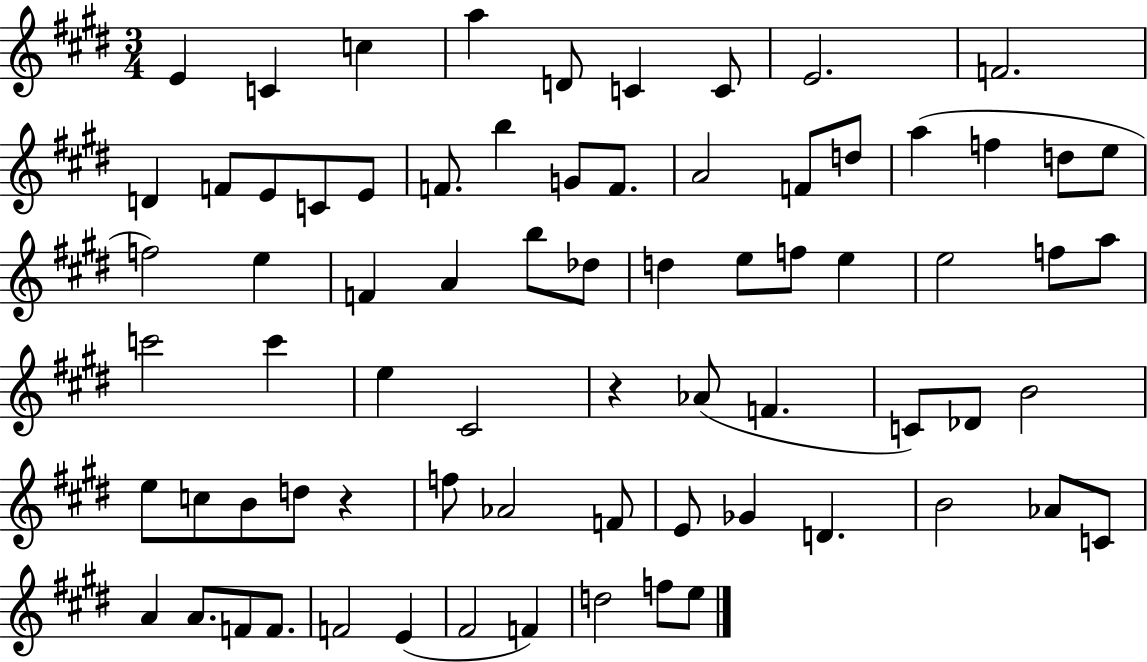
E4/q C4/q C5/q A5/q D4/e C4/q C4/e E4/h. F4/h. D4/q F4/e E4/e C4/e E4/e F4/e. B5/q G4/e F4/e. A4/h F4/e D5/e A5/q F5/q D5/e E5/e F5/h E5/q F4/q A4/q B5/e Db5/e D5/q E5/e F5/e E5/q E5/h F5/e A5/e C6/h C6/q E5/q C#4/h R/q Ab4/e F4/q. C4/e Db4/e B4/h E5/e C5/e B4/e D5/e R/q F5/e Ab4/h F4/e E4/e Gb4/q D4/q. B4/h Ab4/e C4/e A4/q A4/e. F4/e F4/e. F4/h E4/q F#4/h F4/q D5/h F5/e E5/e